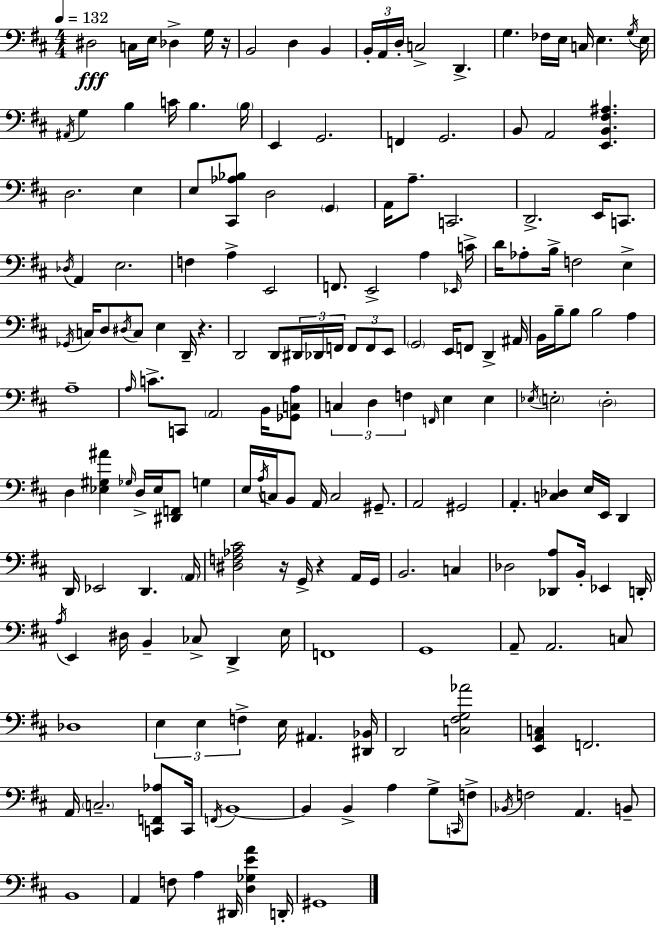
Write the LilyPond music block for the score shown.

{
  \clef bass
  \numericTimeSignature
  \time 4/4
  \key d \major
  \tempo 4 = 132
  dis2\fff c16 e16 des4-> g16 r16 | b,2 d4 b,4 | \tuplet 3/2 { b,16-. a,16 d16-. } c2-> d,4.-> | g4. fes16 e16 c16 e4. \acciaccatura { g16 } e16 | \break \acciaccatura { ais,16 } g4 b4 c'16 b4. \parenthesize b16 | e,4 g,2. | f,4 g,2. | b,8 a,2 <e, b, fis ais>4. | \break d2. e4 | e8 <cis, aes bes>8 d2 \parenthesize g,4 | a,16 a8.-- c,2. | d,2.-> e,16 c,8. | \break \acciaccatura { des16 } a,4 e2. | f4 a4-> e,2 | f,8. e,2-> a4 \grace { ees,16 } c'16-> | d'16 aes8-. b16-> f2 e4-> | \break \acciaccatura { ges,16 } c16 d8 \acciaccatura { dis16 } c8 e4 d,16-- r4. | d,2 d,8 \tuplet 3/2 { dis,16 des,16 f,16 } \tuplet 3/2 { f,8 f,8 e,8 } | \parenthesize g,2 e,16 f,8 d,4-> ais,16 | b,16 b16-- b8 b2 a4 | \break a1-- | \grace { a16 } c'8.-> c,8 \parenthesize a,2 b,16 <ges, c a>8 | \tuplet 3/2 { c4 d4 f4 } \grace { f,16 } e4 e4 | \acciaccatura { ees16 } \parenthesize e2-. \parenthesize d2-. | \break d4 <ees gis ais'>4 \grace { ges16 } d16-> ees16 <dis, f,>8 g4 | e16 \acciaccatura { a16 } c16 b,8 a,16 c2 gis,8.-- | a,2 gis,2 | a,4.-. <c des>4 e16 e,16 d,4 | \break d,16 ees,2 d,4. \parenthesize a,16 | <dis f aes cis'>2 r16 g,16-> r4 a,16 g,16 | b,2. c4 | des2 <des, a>8 b,16-. ees,4 d,16-. | \break \acciaccatura { a16 } e,4 dis16 b,4-- ces8-> d,4-> e16 | f,1 | g,1 | a,8-- a,2. c8 | \break des1 | \tuplet 3/2 { e4 e4 f4-> } e16 ais,4. <dis, bes,>16 | d,2 <c fis g aes'>2 | <e, a, c>4 f,2. | \break a,16 \parenthesize c2.-- <c, f, aes>8 c,16 | \acciaccatura { f,16 } b,1~ | b,4 b,4-> a4 g8-> \grace { c,16 } f8-> | \acciaccatura { bes,16 } f2 a,4. b,8-- | \break b,1 | a,4 f8 a4 dis,16 <d ges e' a'>4 d,16-. | gis,1 | \bar "|."
}